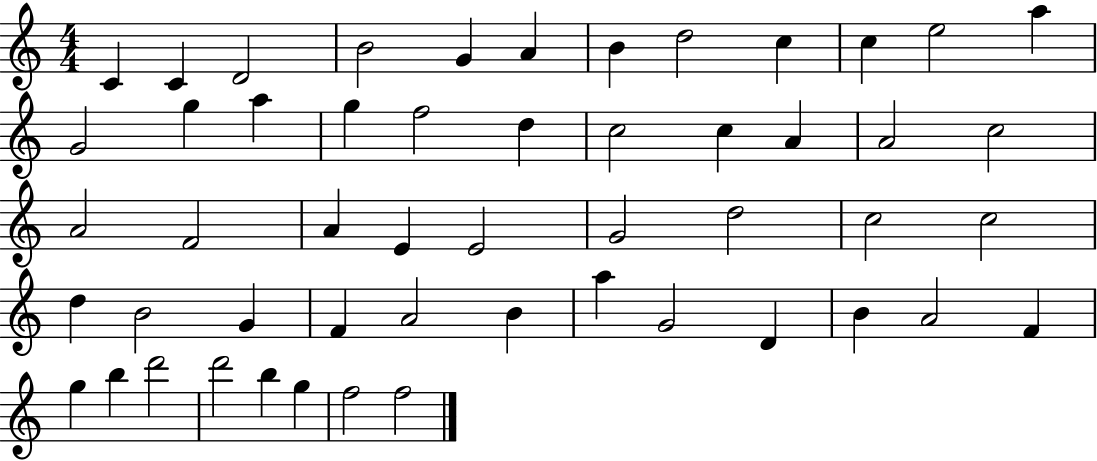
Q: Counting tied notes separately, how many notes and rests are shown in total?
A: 52